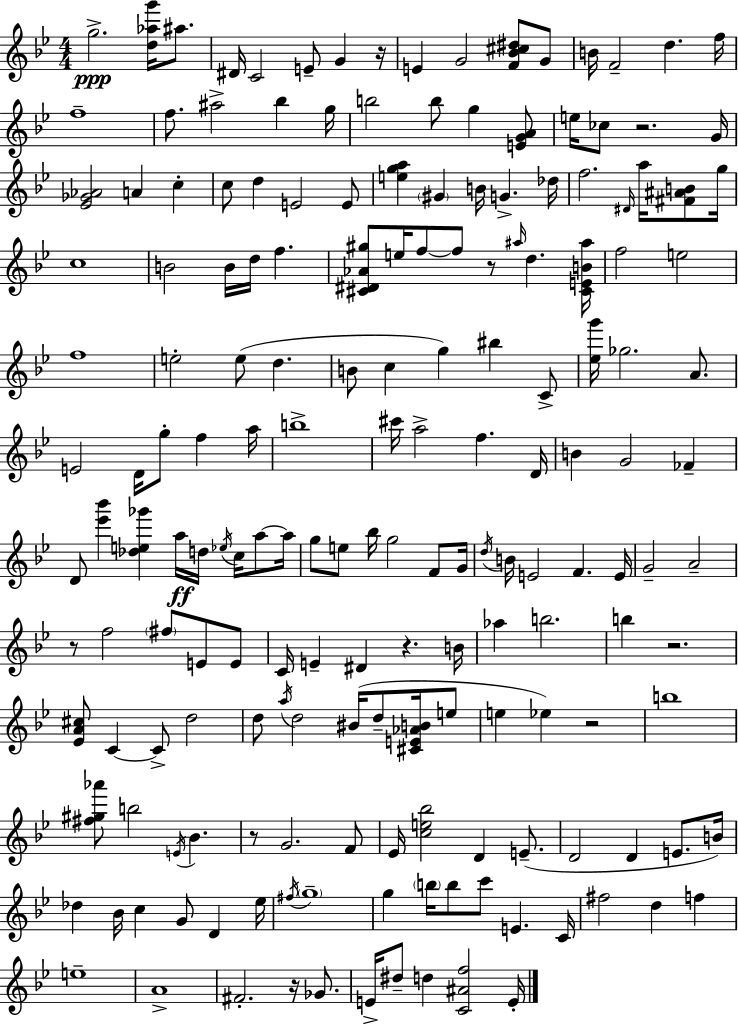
G5/h. [D5,Ab5,G6]/s A#5/e. D#4/s C4/h E4/e G4/q R/s E4/q G4/h [F4,Bb4,C#5,D#5]/e G4/e B4/s F4/h D5/q. F5/s F5/w F5/e. A#5/h Bb5/q G5/s B5/h B5/e G5/q [E4,G4,A4]/e E5/s Cb5/e R/h. G4/s [Eb4,Gb4,Ab4]/h A4/q C5/q C5/e D5/q E4/h E4/e [E5,G5,A5]/q G#4/q B4/s G4/q. Db5/s F5/h. {D#4/s} A5/s [F#4,A#4,B4]/e G5/s C5/w B4/h B4/s D5/s F5/q. [C#4,D#4,Ab4,G#5]/e E5/s F5/e F5/e R/e {A#5/s} D5/q. [C#4,E4,B4,A#5]/s F5/h E5/h F5/w E5/h E5/e D5/q. B4/e C5/q G5/q B#5/q C4/e [Eb5,G6]/s Gb5/h. A4/e. E4/h D4/s G5/e F5/q A5/s B5/w C#6/s A5/h F5/q. D4/s B4/q G4/h Fb4/q D4/e [Eb6,Bb6]/q [Db5,E5,Gb6]/q A5/s D5/s {Eb5/s} C5/s A5/e A5/s G5/e E5/e Bb5/s G5/h F4/e G4/s {D5/s} B4/s E4/h F4/q. E4/s G4/h A4/h R/e F5/h F#5/e E4/e E4/e C4/s E4/q D#4/q R/q. B4/s Ab5/q B5/h. B5/q R/h. [Eb4,A4,C#5]/e C4/q C4/e D5/h D5/e {A5/s} D5/h B#4/s D5/e [C#4,E4,Ab4,B4]/s E5/e E5/q Eb5/q R/h B5/w [F#5,G#5,Ab6]/e B5/h {E4/s} Bb4/q. R/e G4/h. F4/e Eb4/s [C5,E5,Bb5]/h D4/q E4/e. D4/h D4/q E4/e. B4/s Db5/q Bb4/s C5/q G4/e D4/q Eb5/s {F#5/s} G5/w G5/q B5/s B5/e C6/e E4/q. C4/s F#5/h D5/q F5/q E5/w A4/w F#4/h. R/s Gb4/e. E4/s D#5/e D5/q [C4,A#4,F5]/h E4/s